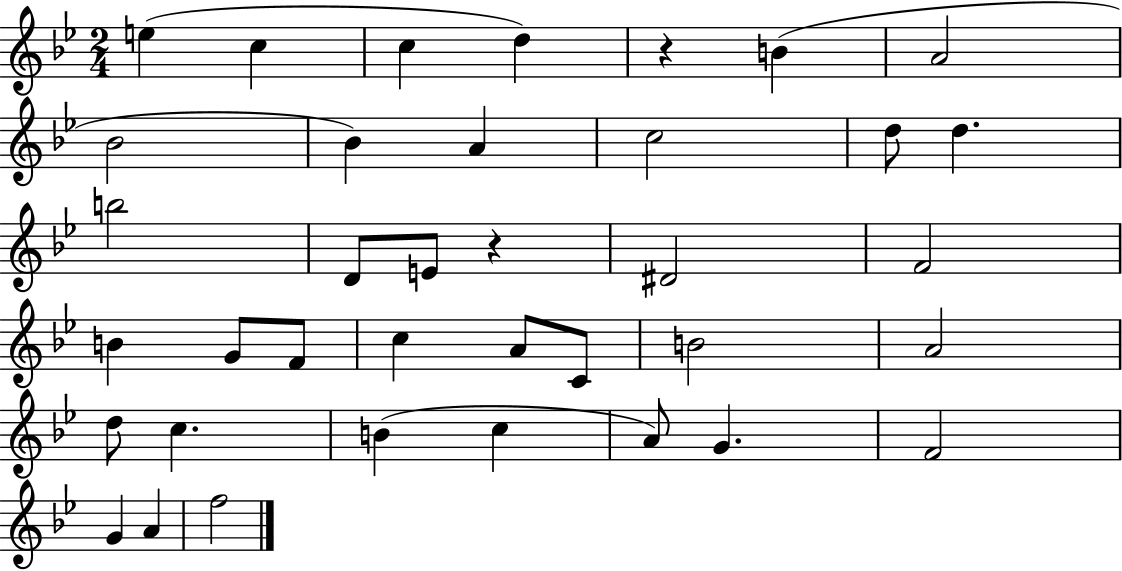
E5/q C5/q C5/q D5/q R/q B4/q A4/h Bb4/h Bb4/q A4/q C5/h D5/e D5/q. B5/h D4/e E4/e R/q D#4/h F4/h B4/q G4/e F4/e C5/q A4/e C4/e B4/h A4/h D5/e C5/q. B4/q C5/q A4/e G4/q. F4/h G4/q A4/q F5/h